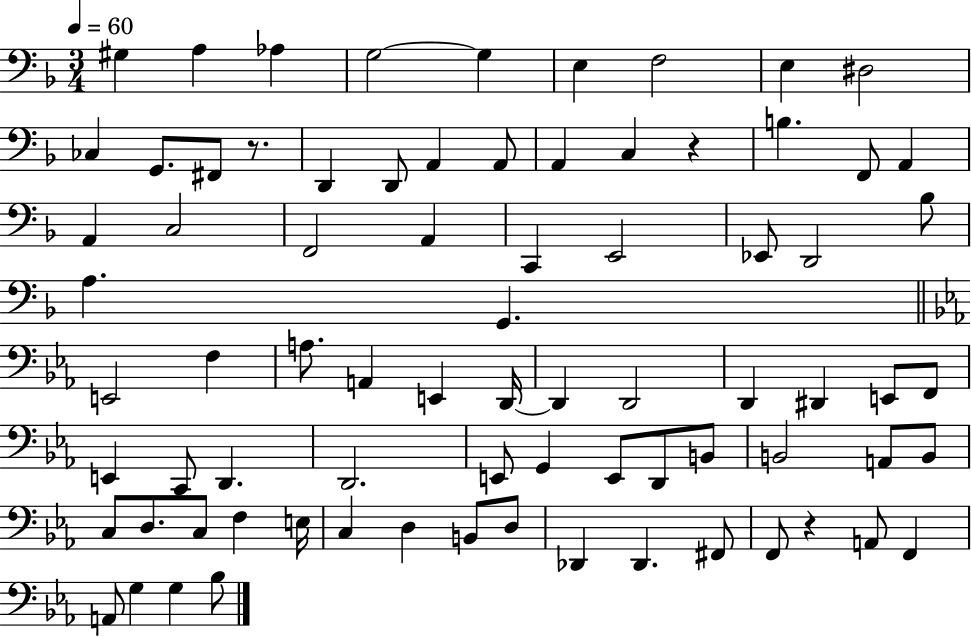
G#3/q A3/q Ab3/q G3/h G3/q E3/q F3/h E3/q D#3/h Cb3/q G2/e. F#2/e R/e. D2/q D2/e A2/q A2/e A2/q C3/q R/q B3/q. F2/e A2/q A2/q C3/h F2/h A2/q C2/q E2/h Eb2/e D2/h Bb3/e A3/q. G2/q. E2/h F3/q A3/e. A2/q E2/q D2/s D2/q D2/h D2/q D#2/q E2/e F2/e E2/q C2/e D2/q. D2/h. E2/e G2/q E2/e D2/e B2/e B2/h A2/e B2/e C3/e D3/e. C3/e F3/q E3/s C3/q D3/q B2/e D3/e Db2/q Db2/q. F#2/e F2/e R/q A2/e F2/q A2/e G3/q G3/q Bb3/e